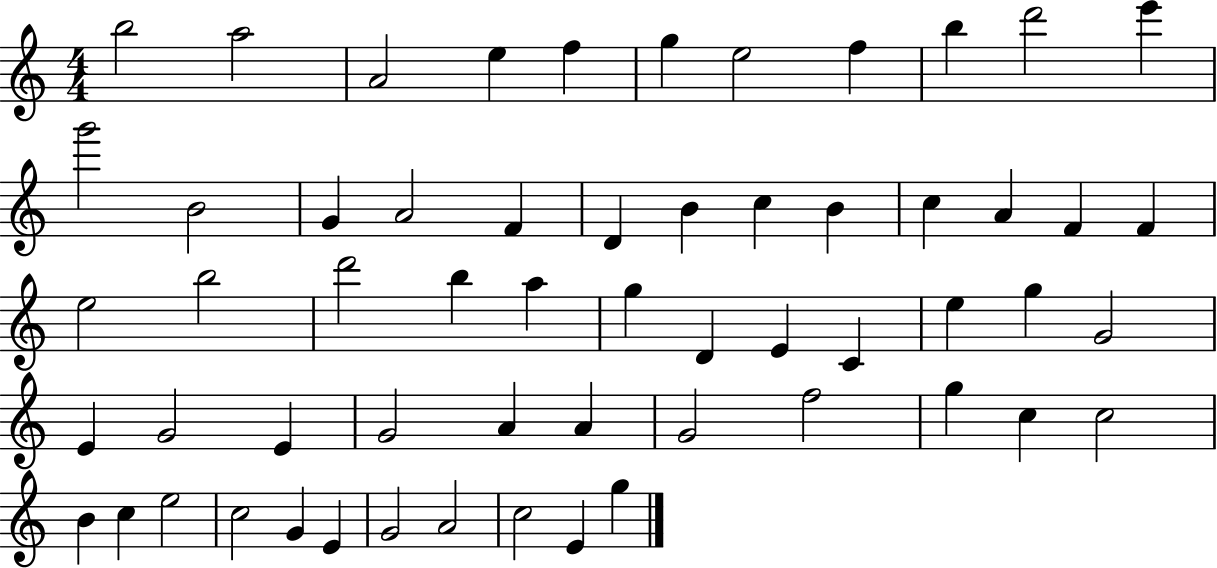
{
  \clef treble
  \numericTimeSignature
  \time 4/4
  \key c \major
  b''2 a''2 | a'2 e''4 f''4 | g''4 e''2 f''4 | b''4 d'''2 e'''4 | \break g'''2 b'2 | g'4 a'2 f'4 | d'4 b'4 c''4 b'4 | c''4 a'4 f'4 f'4 | \break e''2 b''2 | d'''2 b''4 a''4 | g''4 d'4 e'4 c'4 | e''4 g''4 g'2 | \break e'4 g'2 e'4 | g'2 a'4 a'4 | g'2 f''2 | g''4 c''4 c''2 | \break b'4 c''4 e''2 | c''2 g'4 e'4 | g'2 a'2 | c''2 e'4 g''4 | \break \bar "|."
}